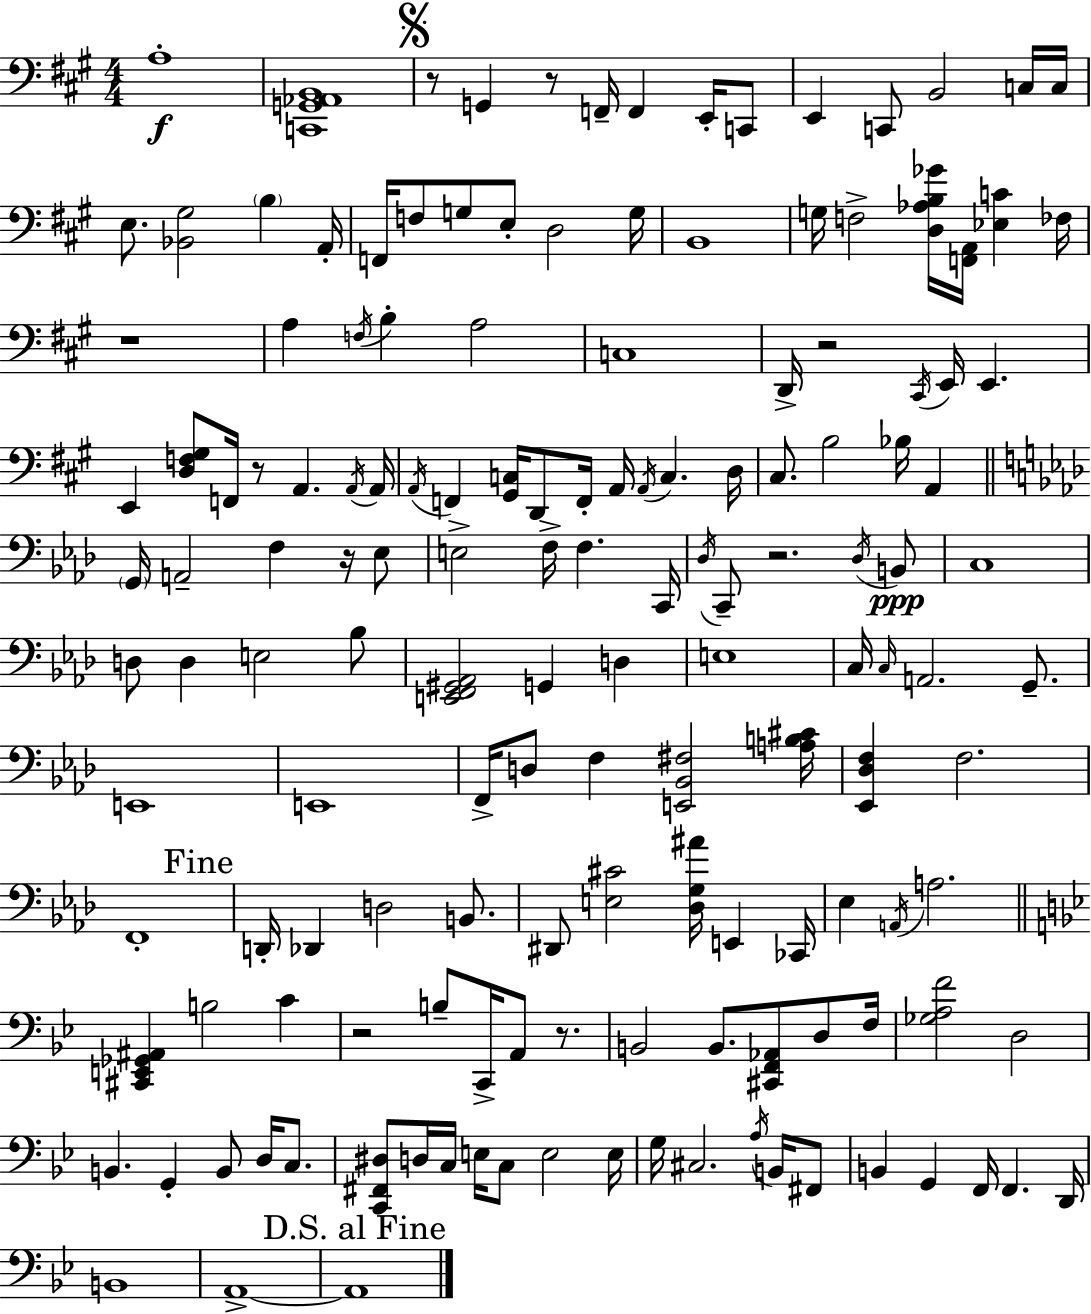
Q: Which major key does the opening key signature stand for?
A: A major